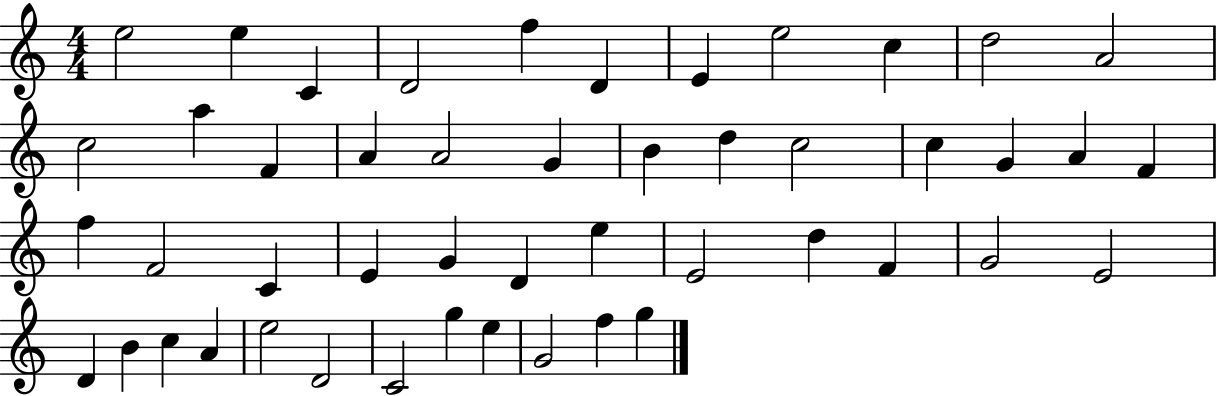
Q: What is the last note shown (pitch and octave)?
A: G5